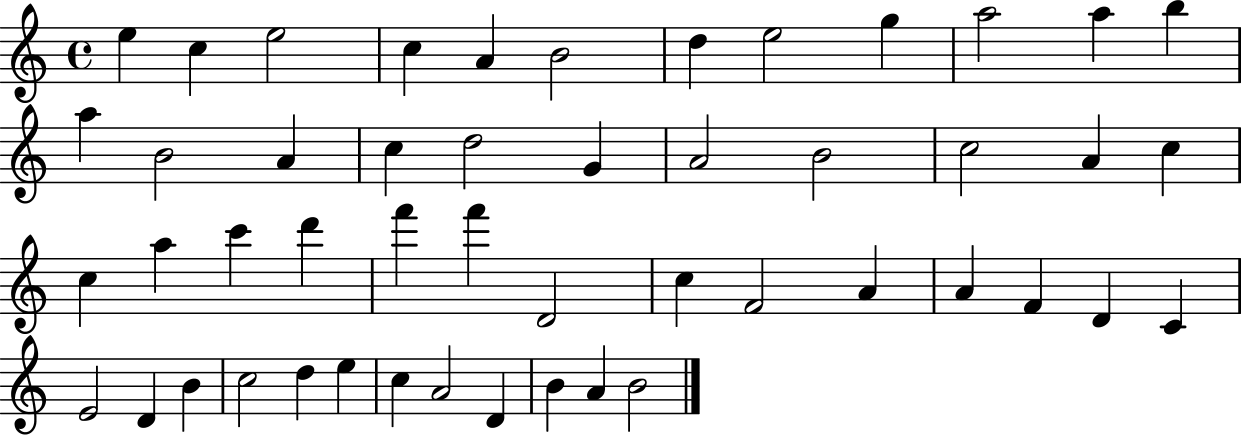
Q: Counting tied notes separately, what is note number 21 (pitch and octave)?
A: C5